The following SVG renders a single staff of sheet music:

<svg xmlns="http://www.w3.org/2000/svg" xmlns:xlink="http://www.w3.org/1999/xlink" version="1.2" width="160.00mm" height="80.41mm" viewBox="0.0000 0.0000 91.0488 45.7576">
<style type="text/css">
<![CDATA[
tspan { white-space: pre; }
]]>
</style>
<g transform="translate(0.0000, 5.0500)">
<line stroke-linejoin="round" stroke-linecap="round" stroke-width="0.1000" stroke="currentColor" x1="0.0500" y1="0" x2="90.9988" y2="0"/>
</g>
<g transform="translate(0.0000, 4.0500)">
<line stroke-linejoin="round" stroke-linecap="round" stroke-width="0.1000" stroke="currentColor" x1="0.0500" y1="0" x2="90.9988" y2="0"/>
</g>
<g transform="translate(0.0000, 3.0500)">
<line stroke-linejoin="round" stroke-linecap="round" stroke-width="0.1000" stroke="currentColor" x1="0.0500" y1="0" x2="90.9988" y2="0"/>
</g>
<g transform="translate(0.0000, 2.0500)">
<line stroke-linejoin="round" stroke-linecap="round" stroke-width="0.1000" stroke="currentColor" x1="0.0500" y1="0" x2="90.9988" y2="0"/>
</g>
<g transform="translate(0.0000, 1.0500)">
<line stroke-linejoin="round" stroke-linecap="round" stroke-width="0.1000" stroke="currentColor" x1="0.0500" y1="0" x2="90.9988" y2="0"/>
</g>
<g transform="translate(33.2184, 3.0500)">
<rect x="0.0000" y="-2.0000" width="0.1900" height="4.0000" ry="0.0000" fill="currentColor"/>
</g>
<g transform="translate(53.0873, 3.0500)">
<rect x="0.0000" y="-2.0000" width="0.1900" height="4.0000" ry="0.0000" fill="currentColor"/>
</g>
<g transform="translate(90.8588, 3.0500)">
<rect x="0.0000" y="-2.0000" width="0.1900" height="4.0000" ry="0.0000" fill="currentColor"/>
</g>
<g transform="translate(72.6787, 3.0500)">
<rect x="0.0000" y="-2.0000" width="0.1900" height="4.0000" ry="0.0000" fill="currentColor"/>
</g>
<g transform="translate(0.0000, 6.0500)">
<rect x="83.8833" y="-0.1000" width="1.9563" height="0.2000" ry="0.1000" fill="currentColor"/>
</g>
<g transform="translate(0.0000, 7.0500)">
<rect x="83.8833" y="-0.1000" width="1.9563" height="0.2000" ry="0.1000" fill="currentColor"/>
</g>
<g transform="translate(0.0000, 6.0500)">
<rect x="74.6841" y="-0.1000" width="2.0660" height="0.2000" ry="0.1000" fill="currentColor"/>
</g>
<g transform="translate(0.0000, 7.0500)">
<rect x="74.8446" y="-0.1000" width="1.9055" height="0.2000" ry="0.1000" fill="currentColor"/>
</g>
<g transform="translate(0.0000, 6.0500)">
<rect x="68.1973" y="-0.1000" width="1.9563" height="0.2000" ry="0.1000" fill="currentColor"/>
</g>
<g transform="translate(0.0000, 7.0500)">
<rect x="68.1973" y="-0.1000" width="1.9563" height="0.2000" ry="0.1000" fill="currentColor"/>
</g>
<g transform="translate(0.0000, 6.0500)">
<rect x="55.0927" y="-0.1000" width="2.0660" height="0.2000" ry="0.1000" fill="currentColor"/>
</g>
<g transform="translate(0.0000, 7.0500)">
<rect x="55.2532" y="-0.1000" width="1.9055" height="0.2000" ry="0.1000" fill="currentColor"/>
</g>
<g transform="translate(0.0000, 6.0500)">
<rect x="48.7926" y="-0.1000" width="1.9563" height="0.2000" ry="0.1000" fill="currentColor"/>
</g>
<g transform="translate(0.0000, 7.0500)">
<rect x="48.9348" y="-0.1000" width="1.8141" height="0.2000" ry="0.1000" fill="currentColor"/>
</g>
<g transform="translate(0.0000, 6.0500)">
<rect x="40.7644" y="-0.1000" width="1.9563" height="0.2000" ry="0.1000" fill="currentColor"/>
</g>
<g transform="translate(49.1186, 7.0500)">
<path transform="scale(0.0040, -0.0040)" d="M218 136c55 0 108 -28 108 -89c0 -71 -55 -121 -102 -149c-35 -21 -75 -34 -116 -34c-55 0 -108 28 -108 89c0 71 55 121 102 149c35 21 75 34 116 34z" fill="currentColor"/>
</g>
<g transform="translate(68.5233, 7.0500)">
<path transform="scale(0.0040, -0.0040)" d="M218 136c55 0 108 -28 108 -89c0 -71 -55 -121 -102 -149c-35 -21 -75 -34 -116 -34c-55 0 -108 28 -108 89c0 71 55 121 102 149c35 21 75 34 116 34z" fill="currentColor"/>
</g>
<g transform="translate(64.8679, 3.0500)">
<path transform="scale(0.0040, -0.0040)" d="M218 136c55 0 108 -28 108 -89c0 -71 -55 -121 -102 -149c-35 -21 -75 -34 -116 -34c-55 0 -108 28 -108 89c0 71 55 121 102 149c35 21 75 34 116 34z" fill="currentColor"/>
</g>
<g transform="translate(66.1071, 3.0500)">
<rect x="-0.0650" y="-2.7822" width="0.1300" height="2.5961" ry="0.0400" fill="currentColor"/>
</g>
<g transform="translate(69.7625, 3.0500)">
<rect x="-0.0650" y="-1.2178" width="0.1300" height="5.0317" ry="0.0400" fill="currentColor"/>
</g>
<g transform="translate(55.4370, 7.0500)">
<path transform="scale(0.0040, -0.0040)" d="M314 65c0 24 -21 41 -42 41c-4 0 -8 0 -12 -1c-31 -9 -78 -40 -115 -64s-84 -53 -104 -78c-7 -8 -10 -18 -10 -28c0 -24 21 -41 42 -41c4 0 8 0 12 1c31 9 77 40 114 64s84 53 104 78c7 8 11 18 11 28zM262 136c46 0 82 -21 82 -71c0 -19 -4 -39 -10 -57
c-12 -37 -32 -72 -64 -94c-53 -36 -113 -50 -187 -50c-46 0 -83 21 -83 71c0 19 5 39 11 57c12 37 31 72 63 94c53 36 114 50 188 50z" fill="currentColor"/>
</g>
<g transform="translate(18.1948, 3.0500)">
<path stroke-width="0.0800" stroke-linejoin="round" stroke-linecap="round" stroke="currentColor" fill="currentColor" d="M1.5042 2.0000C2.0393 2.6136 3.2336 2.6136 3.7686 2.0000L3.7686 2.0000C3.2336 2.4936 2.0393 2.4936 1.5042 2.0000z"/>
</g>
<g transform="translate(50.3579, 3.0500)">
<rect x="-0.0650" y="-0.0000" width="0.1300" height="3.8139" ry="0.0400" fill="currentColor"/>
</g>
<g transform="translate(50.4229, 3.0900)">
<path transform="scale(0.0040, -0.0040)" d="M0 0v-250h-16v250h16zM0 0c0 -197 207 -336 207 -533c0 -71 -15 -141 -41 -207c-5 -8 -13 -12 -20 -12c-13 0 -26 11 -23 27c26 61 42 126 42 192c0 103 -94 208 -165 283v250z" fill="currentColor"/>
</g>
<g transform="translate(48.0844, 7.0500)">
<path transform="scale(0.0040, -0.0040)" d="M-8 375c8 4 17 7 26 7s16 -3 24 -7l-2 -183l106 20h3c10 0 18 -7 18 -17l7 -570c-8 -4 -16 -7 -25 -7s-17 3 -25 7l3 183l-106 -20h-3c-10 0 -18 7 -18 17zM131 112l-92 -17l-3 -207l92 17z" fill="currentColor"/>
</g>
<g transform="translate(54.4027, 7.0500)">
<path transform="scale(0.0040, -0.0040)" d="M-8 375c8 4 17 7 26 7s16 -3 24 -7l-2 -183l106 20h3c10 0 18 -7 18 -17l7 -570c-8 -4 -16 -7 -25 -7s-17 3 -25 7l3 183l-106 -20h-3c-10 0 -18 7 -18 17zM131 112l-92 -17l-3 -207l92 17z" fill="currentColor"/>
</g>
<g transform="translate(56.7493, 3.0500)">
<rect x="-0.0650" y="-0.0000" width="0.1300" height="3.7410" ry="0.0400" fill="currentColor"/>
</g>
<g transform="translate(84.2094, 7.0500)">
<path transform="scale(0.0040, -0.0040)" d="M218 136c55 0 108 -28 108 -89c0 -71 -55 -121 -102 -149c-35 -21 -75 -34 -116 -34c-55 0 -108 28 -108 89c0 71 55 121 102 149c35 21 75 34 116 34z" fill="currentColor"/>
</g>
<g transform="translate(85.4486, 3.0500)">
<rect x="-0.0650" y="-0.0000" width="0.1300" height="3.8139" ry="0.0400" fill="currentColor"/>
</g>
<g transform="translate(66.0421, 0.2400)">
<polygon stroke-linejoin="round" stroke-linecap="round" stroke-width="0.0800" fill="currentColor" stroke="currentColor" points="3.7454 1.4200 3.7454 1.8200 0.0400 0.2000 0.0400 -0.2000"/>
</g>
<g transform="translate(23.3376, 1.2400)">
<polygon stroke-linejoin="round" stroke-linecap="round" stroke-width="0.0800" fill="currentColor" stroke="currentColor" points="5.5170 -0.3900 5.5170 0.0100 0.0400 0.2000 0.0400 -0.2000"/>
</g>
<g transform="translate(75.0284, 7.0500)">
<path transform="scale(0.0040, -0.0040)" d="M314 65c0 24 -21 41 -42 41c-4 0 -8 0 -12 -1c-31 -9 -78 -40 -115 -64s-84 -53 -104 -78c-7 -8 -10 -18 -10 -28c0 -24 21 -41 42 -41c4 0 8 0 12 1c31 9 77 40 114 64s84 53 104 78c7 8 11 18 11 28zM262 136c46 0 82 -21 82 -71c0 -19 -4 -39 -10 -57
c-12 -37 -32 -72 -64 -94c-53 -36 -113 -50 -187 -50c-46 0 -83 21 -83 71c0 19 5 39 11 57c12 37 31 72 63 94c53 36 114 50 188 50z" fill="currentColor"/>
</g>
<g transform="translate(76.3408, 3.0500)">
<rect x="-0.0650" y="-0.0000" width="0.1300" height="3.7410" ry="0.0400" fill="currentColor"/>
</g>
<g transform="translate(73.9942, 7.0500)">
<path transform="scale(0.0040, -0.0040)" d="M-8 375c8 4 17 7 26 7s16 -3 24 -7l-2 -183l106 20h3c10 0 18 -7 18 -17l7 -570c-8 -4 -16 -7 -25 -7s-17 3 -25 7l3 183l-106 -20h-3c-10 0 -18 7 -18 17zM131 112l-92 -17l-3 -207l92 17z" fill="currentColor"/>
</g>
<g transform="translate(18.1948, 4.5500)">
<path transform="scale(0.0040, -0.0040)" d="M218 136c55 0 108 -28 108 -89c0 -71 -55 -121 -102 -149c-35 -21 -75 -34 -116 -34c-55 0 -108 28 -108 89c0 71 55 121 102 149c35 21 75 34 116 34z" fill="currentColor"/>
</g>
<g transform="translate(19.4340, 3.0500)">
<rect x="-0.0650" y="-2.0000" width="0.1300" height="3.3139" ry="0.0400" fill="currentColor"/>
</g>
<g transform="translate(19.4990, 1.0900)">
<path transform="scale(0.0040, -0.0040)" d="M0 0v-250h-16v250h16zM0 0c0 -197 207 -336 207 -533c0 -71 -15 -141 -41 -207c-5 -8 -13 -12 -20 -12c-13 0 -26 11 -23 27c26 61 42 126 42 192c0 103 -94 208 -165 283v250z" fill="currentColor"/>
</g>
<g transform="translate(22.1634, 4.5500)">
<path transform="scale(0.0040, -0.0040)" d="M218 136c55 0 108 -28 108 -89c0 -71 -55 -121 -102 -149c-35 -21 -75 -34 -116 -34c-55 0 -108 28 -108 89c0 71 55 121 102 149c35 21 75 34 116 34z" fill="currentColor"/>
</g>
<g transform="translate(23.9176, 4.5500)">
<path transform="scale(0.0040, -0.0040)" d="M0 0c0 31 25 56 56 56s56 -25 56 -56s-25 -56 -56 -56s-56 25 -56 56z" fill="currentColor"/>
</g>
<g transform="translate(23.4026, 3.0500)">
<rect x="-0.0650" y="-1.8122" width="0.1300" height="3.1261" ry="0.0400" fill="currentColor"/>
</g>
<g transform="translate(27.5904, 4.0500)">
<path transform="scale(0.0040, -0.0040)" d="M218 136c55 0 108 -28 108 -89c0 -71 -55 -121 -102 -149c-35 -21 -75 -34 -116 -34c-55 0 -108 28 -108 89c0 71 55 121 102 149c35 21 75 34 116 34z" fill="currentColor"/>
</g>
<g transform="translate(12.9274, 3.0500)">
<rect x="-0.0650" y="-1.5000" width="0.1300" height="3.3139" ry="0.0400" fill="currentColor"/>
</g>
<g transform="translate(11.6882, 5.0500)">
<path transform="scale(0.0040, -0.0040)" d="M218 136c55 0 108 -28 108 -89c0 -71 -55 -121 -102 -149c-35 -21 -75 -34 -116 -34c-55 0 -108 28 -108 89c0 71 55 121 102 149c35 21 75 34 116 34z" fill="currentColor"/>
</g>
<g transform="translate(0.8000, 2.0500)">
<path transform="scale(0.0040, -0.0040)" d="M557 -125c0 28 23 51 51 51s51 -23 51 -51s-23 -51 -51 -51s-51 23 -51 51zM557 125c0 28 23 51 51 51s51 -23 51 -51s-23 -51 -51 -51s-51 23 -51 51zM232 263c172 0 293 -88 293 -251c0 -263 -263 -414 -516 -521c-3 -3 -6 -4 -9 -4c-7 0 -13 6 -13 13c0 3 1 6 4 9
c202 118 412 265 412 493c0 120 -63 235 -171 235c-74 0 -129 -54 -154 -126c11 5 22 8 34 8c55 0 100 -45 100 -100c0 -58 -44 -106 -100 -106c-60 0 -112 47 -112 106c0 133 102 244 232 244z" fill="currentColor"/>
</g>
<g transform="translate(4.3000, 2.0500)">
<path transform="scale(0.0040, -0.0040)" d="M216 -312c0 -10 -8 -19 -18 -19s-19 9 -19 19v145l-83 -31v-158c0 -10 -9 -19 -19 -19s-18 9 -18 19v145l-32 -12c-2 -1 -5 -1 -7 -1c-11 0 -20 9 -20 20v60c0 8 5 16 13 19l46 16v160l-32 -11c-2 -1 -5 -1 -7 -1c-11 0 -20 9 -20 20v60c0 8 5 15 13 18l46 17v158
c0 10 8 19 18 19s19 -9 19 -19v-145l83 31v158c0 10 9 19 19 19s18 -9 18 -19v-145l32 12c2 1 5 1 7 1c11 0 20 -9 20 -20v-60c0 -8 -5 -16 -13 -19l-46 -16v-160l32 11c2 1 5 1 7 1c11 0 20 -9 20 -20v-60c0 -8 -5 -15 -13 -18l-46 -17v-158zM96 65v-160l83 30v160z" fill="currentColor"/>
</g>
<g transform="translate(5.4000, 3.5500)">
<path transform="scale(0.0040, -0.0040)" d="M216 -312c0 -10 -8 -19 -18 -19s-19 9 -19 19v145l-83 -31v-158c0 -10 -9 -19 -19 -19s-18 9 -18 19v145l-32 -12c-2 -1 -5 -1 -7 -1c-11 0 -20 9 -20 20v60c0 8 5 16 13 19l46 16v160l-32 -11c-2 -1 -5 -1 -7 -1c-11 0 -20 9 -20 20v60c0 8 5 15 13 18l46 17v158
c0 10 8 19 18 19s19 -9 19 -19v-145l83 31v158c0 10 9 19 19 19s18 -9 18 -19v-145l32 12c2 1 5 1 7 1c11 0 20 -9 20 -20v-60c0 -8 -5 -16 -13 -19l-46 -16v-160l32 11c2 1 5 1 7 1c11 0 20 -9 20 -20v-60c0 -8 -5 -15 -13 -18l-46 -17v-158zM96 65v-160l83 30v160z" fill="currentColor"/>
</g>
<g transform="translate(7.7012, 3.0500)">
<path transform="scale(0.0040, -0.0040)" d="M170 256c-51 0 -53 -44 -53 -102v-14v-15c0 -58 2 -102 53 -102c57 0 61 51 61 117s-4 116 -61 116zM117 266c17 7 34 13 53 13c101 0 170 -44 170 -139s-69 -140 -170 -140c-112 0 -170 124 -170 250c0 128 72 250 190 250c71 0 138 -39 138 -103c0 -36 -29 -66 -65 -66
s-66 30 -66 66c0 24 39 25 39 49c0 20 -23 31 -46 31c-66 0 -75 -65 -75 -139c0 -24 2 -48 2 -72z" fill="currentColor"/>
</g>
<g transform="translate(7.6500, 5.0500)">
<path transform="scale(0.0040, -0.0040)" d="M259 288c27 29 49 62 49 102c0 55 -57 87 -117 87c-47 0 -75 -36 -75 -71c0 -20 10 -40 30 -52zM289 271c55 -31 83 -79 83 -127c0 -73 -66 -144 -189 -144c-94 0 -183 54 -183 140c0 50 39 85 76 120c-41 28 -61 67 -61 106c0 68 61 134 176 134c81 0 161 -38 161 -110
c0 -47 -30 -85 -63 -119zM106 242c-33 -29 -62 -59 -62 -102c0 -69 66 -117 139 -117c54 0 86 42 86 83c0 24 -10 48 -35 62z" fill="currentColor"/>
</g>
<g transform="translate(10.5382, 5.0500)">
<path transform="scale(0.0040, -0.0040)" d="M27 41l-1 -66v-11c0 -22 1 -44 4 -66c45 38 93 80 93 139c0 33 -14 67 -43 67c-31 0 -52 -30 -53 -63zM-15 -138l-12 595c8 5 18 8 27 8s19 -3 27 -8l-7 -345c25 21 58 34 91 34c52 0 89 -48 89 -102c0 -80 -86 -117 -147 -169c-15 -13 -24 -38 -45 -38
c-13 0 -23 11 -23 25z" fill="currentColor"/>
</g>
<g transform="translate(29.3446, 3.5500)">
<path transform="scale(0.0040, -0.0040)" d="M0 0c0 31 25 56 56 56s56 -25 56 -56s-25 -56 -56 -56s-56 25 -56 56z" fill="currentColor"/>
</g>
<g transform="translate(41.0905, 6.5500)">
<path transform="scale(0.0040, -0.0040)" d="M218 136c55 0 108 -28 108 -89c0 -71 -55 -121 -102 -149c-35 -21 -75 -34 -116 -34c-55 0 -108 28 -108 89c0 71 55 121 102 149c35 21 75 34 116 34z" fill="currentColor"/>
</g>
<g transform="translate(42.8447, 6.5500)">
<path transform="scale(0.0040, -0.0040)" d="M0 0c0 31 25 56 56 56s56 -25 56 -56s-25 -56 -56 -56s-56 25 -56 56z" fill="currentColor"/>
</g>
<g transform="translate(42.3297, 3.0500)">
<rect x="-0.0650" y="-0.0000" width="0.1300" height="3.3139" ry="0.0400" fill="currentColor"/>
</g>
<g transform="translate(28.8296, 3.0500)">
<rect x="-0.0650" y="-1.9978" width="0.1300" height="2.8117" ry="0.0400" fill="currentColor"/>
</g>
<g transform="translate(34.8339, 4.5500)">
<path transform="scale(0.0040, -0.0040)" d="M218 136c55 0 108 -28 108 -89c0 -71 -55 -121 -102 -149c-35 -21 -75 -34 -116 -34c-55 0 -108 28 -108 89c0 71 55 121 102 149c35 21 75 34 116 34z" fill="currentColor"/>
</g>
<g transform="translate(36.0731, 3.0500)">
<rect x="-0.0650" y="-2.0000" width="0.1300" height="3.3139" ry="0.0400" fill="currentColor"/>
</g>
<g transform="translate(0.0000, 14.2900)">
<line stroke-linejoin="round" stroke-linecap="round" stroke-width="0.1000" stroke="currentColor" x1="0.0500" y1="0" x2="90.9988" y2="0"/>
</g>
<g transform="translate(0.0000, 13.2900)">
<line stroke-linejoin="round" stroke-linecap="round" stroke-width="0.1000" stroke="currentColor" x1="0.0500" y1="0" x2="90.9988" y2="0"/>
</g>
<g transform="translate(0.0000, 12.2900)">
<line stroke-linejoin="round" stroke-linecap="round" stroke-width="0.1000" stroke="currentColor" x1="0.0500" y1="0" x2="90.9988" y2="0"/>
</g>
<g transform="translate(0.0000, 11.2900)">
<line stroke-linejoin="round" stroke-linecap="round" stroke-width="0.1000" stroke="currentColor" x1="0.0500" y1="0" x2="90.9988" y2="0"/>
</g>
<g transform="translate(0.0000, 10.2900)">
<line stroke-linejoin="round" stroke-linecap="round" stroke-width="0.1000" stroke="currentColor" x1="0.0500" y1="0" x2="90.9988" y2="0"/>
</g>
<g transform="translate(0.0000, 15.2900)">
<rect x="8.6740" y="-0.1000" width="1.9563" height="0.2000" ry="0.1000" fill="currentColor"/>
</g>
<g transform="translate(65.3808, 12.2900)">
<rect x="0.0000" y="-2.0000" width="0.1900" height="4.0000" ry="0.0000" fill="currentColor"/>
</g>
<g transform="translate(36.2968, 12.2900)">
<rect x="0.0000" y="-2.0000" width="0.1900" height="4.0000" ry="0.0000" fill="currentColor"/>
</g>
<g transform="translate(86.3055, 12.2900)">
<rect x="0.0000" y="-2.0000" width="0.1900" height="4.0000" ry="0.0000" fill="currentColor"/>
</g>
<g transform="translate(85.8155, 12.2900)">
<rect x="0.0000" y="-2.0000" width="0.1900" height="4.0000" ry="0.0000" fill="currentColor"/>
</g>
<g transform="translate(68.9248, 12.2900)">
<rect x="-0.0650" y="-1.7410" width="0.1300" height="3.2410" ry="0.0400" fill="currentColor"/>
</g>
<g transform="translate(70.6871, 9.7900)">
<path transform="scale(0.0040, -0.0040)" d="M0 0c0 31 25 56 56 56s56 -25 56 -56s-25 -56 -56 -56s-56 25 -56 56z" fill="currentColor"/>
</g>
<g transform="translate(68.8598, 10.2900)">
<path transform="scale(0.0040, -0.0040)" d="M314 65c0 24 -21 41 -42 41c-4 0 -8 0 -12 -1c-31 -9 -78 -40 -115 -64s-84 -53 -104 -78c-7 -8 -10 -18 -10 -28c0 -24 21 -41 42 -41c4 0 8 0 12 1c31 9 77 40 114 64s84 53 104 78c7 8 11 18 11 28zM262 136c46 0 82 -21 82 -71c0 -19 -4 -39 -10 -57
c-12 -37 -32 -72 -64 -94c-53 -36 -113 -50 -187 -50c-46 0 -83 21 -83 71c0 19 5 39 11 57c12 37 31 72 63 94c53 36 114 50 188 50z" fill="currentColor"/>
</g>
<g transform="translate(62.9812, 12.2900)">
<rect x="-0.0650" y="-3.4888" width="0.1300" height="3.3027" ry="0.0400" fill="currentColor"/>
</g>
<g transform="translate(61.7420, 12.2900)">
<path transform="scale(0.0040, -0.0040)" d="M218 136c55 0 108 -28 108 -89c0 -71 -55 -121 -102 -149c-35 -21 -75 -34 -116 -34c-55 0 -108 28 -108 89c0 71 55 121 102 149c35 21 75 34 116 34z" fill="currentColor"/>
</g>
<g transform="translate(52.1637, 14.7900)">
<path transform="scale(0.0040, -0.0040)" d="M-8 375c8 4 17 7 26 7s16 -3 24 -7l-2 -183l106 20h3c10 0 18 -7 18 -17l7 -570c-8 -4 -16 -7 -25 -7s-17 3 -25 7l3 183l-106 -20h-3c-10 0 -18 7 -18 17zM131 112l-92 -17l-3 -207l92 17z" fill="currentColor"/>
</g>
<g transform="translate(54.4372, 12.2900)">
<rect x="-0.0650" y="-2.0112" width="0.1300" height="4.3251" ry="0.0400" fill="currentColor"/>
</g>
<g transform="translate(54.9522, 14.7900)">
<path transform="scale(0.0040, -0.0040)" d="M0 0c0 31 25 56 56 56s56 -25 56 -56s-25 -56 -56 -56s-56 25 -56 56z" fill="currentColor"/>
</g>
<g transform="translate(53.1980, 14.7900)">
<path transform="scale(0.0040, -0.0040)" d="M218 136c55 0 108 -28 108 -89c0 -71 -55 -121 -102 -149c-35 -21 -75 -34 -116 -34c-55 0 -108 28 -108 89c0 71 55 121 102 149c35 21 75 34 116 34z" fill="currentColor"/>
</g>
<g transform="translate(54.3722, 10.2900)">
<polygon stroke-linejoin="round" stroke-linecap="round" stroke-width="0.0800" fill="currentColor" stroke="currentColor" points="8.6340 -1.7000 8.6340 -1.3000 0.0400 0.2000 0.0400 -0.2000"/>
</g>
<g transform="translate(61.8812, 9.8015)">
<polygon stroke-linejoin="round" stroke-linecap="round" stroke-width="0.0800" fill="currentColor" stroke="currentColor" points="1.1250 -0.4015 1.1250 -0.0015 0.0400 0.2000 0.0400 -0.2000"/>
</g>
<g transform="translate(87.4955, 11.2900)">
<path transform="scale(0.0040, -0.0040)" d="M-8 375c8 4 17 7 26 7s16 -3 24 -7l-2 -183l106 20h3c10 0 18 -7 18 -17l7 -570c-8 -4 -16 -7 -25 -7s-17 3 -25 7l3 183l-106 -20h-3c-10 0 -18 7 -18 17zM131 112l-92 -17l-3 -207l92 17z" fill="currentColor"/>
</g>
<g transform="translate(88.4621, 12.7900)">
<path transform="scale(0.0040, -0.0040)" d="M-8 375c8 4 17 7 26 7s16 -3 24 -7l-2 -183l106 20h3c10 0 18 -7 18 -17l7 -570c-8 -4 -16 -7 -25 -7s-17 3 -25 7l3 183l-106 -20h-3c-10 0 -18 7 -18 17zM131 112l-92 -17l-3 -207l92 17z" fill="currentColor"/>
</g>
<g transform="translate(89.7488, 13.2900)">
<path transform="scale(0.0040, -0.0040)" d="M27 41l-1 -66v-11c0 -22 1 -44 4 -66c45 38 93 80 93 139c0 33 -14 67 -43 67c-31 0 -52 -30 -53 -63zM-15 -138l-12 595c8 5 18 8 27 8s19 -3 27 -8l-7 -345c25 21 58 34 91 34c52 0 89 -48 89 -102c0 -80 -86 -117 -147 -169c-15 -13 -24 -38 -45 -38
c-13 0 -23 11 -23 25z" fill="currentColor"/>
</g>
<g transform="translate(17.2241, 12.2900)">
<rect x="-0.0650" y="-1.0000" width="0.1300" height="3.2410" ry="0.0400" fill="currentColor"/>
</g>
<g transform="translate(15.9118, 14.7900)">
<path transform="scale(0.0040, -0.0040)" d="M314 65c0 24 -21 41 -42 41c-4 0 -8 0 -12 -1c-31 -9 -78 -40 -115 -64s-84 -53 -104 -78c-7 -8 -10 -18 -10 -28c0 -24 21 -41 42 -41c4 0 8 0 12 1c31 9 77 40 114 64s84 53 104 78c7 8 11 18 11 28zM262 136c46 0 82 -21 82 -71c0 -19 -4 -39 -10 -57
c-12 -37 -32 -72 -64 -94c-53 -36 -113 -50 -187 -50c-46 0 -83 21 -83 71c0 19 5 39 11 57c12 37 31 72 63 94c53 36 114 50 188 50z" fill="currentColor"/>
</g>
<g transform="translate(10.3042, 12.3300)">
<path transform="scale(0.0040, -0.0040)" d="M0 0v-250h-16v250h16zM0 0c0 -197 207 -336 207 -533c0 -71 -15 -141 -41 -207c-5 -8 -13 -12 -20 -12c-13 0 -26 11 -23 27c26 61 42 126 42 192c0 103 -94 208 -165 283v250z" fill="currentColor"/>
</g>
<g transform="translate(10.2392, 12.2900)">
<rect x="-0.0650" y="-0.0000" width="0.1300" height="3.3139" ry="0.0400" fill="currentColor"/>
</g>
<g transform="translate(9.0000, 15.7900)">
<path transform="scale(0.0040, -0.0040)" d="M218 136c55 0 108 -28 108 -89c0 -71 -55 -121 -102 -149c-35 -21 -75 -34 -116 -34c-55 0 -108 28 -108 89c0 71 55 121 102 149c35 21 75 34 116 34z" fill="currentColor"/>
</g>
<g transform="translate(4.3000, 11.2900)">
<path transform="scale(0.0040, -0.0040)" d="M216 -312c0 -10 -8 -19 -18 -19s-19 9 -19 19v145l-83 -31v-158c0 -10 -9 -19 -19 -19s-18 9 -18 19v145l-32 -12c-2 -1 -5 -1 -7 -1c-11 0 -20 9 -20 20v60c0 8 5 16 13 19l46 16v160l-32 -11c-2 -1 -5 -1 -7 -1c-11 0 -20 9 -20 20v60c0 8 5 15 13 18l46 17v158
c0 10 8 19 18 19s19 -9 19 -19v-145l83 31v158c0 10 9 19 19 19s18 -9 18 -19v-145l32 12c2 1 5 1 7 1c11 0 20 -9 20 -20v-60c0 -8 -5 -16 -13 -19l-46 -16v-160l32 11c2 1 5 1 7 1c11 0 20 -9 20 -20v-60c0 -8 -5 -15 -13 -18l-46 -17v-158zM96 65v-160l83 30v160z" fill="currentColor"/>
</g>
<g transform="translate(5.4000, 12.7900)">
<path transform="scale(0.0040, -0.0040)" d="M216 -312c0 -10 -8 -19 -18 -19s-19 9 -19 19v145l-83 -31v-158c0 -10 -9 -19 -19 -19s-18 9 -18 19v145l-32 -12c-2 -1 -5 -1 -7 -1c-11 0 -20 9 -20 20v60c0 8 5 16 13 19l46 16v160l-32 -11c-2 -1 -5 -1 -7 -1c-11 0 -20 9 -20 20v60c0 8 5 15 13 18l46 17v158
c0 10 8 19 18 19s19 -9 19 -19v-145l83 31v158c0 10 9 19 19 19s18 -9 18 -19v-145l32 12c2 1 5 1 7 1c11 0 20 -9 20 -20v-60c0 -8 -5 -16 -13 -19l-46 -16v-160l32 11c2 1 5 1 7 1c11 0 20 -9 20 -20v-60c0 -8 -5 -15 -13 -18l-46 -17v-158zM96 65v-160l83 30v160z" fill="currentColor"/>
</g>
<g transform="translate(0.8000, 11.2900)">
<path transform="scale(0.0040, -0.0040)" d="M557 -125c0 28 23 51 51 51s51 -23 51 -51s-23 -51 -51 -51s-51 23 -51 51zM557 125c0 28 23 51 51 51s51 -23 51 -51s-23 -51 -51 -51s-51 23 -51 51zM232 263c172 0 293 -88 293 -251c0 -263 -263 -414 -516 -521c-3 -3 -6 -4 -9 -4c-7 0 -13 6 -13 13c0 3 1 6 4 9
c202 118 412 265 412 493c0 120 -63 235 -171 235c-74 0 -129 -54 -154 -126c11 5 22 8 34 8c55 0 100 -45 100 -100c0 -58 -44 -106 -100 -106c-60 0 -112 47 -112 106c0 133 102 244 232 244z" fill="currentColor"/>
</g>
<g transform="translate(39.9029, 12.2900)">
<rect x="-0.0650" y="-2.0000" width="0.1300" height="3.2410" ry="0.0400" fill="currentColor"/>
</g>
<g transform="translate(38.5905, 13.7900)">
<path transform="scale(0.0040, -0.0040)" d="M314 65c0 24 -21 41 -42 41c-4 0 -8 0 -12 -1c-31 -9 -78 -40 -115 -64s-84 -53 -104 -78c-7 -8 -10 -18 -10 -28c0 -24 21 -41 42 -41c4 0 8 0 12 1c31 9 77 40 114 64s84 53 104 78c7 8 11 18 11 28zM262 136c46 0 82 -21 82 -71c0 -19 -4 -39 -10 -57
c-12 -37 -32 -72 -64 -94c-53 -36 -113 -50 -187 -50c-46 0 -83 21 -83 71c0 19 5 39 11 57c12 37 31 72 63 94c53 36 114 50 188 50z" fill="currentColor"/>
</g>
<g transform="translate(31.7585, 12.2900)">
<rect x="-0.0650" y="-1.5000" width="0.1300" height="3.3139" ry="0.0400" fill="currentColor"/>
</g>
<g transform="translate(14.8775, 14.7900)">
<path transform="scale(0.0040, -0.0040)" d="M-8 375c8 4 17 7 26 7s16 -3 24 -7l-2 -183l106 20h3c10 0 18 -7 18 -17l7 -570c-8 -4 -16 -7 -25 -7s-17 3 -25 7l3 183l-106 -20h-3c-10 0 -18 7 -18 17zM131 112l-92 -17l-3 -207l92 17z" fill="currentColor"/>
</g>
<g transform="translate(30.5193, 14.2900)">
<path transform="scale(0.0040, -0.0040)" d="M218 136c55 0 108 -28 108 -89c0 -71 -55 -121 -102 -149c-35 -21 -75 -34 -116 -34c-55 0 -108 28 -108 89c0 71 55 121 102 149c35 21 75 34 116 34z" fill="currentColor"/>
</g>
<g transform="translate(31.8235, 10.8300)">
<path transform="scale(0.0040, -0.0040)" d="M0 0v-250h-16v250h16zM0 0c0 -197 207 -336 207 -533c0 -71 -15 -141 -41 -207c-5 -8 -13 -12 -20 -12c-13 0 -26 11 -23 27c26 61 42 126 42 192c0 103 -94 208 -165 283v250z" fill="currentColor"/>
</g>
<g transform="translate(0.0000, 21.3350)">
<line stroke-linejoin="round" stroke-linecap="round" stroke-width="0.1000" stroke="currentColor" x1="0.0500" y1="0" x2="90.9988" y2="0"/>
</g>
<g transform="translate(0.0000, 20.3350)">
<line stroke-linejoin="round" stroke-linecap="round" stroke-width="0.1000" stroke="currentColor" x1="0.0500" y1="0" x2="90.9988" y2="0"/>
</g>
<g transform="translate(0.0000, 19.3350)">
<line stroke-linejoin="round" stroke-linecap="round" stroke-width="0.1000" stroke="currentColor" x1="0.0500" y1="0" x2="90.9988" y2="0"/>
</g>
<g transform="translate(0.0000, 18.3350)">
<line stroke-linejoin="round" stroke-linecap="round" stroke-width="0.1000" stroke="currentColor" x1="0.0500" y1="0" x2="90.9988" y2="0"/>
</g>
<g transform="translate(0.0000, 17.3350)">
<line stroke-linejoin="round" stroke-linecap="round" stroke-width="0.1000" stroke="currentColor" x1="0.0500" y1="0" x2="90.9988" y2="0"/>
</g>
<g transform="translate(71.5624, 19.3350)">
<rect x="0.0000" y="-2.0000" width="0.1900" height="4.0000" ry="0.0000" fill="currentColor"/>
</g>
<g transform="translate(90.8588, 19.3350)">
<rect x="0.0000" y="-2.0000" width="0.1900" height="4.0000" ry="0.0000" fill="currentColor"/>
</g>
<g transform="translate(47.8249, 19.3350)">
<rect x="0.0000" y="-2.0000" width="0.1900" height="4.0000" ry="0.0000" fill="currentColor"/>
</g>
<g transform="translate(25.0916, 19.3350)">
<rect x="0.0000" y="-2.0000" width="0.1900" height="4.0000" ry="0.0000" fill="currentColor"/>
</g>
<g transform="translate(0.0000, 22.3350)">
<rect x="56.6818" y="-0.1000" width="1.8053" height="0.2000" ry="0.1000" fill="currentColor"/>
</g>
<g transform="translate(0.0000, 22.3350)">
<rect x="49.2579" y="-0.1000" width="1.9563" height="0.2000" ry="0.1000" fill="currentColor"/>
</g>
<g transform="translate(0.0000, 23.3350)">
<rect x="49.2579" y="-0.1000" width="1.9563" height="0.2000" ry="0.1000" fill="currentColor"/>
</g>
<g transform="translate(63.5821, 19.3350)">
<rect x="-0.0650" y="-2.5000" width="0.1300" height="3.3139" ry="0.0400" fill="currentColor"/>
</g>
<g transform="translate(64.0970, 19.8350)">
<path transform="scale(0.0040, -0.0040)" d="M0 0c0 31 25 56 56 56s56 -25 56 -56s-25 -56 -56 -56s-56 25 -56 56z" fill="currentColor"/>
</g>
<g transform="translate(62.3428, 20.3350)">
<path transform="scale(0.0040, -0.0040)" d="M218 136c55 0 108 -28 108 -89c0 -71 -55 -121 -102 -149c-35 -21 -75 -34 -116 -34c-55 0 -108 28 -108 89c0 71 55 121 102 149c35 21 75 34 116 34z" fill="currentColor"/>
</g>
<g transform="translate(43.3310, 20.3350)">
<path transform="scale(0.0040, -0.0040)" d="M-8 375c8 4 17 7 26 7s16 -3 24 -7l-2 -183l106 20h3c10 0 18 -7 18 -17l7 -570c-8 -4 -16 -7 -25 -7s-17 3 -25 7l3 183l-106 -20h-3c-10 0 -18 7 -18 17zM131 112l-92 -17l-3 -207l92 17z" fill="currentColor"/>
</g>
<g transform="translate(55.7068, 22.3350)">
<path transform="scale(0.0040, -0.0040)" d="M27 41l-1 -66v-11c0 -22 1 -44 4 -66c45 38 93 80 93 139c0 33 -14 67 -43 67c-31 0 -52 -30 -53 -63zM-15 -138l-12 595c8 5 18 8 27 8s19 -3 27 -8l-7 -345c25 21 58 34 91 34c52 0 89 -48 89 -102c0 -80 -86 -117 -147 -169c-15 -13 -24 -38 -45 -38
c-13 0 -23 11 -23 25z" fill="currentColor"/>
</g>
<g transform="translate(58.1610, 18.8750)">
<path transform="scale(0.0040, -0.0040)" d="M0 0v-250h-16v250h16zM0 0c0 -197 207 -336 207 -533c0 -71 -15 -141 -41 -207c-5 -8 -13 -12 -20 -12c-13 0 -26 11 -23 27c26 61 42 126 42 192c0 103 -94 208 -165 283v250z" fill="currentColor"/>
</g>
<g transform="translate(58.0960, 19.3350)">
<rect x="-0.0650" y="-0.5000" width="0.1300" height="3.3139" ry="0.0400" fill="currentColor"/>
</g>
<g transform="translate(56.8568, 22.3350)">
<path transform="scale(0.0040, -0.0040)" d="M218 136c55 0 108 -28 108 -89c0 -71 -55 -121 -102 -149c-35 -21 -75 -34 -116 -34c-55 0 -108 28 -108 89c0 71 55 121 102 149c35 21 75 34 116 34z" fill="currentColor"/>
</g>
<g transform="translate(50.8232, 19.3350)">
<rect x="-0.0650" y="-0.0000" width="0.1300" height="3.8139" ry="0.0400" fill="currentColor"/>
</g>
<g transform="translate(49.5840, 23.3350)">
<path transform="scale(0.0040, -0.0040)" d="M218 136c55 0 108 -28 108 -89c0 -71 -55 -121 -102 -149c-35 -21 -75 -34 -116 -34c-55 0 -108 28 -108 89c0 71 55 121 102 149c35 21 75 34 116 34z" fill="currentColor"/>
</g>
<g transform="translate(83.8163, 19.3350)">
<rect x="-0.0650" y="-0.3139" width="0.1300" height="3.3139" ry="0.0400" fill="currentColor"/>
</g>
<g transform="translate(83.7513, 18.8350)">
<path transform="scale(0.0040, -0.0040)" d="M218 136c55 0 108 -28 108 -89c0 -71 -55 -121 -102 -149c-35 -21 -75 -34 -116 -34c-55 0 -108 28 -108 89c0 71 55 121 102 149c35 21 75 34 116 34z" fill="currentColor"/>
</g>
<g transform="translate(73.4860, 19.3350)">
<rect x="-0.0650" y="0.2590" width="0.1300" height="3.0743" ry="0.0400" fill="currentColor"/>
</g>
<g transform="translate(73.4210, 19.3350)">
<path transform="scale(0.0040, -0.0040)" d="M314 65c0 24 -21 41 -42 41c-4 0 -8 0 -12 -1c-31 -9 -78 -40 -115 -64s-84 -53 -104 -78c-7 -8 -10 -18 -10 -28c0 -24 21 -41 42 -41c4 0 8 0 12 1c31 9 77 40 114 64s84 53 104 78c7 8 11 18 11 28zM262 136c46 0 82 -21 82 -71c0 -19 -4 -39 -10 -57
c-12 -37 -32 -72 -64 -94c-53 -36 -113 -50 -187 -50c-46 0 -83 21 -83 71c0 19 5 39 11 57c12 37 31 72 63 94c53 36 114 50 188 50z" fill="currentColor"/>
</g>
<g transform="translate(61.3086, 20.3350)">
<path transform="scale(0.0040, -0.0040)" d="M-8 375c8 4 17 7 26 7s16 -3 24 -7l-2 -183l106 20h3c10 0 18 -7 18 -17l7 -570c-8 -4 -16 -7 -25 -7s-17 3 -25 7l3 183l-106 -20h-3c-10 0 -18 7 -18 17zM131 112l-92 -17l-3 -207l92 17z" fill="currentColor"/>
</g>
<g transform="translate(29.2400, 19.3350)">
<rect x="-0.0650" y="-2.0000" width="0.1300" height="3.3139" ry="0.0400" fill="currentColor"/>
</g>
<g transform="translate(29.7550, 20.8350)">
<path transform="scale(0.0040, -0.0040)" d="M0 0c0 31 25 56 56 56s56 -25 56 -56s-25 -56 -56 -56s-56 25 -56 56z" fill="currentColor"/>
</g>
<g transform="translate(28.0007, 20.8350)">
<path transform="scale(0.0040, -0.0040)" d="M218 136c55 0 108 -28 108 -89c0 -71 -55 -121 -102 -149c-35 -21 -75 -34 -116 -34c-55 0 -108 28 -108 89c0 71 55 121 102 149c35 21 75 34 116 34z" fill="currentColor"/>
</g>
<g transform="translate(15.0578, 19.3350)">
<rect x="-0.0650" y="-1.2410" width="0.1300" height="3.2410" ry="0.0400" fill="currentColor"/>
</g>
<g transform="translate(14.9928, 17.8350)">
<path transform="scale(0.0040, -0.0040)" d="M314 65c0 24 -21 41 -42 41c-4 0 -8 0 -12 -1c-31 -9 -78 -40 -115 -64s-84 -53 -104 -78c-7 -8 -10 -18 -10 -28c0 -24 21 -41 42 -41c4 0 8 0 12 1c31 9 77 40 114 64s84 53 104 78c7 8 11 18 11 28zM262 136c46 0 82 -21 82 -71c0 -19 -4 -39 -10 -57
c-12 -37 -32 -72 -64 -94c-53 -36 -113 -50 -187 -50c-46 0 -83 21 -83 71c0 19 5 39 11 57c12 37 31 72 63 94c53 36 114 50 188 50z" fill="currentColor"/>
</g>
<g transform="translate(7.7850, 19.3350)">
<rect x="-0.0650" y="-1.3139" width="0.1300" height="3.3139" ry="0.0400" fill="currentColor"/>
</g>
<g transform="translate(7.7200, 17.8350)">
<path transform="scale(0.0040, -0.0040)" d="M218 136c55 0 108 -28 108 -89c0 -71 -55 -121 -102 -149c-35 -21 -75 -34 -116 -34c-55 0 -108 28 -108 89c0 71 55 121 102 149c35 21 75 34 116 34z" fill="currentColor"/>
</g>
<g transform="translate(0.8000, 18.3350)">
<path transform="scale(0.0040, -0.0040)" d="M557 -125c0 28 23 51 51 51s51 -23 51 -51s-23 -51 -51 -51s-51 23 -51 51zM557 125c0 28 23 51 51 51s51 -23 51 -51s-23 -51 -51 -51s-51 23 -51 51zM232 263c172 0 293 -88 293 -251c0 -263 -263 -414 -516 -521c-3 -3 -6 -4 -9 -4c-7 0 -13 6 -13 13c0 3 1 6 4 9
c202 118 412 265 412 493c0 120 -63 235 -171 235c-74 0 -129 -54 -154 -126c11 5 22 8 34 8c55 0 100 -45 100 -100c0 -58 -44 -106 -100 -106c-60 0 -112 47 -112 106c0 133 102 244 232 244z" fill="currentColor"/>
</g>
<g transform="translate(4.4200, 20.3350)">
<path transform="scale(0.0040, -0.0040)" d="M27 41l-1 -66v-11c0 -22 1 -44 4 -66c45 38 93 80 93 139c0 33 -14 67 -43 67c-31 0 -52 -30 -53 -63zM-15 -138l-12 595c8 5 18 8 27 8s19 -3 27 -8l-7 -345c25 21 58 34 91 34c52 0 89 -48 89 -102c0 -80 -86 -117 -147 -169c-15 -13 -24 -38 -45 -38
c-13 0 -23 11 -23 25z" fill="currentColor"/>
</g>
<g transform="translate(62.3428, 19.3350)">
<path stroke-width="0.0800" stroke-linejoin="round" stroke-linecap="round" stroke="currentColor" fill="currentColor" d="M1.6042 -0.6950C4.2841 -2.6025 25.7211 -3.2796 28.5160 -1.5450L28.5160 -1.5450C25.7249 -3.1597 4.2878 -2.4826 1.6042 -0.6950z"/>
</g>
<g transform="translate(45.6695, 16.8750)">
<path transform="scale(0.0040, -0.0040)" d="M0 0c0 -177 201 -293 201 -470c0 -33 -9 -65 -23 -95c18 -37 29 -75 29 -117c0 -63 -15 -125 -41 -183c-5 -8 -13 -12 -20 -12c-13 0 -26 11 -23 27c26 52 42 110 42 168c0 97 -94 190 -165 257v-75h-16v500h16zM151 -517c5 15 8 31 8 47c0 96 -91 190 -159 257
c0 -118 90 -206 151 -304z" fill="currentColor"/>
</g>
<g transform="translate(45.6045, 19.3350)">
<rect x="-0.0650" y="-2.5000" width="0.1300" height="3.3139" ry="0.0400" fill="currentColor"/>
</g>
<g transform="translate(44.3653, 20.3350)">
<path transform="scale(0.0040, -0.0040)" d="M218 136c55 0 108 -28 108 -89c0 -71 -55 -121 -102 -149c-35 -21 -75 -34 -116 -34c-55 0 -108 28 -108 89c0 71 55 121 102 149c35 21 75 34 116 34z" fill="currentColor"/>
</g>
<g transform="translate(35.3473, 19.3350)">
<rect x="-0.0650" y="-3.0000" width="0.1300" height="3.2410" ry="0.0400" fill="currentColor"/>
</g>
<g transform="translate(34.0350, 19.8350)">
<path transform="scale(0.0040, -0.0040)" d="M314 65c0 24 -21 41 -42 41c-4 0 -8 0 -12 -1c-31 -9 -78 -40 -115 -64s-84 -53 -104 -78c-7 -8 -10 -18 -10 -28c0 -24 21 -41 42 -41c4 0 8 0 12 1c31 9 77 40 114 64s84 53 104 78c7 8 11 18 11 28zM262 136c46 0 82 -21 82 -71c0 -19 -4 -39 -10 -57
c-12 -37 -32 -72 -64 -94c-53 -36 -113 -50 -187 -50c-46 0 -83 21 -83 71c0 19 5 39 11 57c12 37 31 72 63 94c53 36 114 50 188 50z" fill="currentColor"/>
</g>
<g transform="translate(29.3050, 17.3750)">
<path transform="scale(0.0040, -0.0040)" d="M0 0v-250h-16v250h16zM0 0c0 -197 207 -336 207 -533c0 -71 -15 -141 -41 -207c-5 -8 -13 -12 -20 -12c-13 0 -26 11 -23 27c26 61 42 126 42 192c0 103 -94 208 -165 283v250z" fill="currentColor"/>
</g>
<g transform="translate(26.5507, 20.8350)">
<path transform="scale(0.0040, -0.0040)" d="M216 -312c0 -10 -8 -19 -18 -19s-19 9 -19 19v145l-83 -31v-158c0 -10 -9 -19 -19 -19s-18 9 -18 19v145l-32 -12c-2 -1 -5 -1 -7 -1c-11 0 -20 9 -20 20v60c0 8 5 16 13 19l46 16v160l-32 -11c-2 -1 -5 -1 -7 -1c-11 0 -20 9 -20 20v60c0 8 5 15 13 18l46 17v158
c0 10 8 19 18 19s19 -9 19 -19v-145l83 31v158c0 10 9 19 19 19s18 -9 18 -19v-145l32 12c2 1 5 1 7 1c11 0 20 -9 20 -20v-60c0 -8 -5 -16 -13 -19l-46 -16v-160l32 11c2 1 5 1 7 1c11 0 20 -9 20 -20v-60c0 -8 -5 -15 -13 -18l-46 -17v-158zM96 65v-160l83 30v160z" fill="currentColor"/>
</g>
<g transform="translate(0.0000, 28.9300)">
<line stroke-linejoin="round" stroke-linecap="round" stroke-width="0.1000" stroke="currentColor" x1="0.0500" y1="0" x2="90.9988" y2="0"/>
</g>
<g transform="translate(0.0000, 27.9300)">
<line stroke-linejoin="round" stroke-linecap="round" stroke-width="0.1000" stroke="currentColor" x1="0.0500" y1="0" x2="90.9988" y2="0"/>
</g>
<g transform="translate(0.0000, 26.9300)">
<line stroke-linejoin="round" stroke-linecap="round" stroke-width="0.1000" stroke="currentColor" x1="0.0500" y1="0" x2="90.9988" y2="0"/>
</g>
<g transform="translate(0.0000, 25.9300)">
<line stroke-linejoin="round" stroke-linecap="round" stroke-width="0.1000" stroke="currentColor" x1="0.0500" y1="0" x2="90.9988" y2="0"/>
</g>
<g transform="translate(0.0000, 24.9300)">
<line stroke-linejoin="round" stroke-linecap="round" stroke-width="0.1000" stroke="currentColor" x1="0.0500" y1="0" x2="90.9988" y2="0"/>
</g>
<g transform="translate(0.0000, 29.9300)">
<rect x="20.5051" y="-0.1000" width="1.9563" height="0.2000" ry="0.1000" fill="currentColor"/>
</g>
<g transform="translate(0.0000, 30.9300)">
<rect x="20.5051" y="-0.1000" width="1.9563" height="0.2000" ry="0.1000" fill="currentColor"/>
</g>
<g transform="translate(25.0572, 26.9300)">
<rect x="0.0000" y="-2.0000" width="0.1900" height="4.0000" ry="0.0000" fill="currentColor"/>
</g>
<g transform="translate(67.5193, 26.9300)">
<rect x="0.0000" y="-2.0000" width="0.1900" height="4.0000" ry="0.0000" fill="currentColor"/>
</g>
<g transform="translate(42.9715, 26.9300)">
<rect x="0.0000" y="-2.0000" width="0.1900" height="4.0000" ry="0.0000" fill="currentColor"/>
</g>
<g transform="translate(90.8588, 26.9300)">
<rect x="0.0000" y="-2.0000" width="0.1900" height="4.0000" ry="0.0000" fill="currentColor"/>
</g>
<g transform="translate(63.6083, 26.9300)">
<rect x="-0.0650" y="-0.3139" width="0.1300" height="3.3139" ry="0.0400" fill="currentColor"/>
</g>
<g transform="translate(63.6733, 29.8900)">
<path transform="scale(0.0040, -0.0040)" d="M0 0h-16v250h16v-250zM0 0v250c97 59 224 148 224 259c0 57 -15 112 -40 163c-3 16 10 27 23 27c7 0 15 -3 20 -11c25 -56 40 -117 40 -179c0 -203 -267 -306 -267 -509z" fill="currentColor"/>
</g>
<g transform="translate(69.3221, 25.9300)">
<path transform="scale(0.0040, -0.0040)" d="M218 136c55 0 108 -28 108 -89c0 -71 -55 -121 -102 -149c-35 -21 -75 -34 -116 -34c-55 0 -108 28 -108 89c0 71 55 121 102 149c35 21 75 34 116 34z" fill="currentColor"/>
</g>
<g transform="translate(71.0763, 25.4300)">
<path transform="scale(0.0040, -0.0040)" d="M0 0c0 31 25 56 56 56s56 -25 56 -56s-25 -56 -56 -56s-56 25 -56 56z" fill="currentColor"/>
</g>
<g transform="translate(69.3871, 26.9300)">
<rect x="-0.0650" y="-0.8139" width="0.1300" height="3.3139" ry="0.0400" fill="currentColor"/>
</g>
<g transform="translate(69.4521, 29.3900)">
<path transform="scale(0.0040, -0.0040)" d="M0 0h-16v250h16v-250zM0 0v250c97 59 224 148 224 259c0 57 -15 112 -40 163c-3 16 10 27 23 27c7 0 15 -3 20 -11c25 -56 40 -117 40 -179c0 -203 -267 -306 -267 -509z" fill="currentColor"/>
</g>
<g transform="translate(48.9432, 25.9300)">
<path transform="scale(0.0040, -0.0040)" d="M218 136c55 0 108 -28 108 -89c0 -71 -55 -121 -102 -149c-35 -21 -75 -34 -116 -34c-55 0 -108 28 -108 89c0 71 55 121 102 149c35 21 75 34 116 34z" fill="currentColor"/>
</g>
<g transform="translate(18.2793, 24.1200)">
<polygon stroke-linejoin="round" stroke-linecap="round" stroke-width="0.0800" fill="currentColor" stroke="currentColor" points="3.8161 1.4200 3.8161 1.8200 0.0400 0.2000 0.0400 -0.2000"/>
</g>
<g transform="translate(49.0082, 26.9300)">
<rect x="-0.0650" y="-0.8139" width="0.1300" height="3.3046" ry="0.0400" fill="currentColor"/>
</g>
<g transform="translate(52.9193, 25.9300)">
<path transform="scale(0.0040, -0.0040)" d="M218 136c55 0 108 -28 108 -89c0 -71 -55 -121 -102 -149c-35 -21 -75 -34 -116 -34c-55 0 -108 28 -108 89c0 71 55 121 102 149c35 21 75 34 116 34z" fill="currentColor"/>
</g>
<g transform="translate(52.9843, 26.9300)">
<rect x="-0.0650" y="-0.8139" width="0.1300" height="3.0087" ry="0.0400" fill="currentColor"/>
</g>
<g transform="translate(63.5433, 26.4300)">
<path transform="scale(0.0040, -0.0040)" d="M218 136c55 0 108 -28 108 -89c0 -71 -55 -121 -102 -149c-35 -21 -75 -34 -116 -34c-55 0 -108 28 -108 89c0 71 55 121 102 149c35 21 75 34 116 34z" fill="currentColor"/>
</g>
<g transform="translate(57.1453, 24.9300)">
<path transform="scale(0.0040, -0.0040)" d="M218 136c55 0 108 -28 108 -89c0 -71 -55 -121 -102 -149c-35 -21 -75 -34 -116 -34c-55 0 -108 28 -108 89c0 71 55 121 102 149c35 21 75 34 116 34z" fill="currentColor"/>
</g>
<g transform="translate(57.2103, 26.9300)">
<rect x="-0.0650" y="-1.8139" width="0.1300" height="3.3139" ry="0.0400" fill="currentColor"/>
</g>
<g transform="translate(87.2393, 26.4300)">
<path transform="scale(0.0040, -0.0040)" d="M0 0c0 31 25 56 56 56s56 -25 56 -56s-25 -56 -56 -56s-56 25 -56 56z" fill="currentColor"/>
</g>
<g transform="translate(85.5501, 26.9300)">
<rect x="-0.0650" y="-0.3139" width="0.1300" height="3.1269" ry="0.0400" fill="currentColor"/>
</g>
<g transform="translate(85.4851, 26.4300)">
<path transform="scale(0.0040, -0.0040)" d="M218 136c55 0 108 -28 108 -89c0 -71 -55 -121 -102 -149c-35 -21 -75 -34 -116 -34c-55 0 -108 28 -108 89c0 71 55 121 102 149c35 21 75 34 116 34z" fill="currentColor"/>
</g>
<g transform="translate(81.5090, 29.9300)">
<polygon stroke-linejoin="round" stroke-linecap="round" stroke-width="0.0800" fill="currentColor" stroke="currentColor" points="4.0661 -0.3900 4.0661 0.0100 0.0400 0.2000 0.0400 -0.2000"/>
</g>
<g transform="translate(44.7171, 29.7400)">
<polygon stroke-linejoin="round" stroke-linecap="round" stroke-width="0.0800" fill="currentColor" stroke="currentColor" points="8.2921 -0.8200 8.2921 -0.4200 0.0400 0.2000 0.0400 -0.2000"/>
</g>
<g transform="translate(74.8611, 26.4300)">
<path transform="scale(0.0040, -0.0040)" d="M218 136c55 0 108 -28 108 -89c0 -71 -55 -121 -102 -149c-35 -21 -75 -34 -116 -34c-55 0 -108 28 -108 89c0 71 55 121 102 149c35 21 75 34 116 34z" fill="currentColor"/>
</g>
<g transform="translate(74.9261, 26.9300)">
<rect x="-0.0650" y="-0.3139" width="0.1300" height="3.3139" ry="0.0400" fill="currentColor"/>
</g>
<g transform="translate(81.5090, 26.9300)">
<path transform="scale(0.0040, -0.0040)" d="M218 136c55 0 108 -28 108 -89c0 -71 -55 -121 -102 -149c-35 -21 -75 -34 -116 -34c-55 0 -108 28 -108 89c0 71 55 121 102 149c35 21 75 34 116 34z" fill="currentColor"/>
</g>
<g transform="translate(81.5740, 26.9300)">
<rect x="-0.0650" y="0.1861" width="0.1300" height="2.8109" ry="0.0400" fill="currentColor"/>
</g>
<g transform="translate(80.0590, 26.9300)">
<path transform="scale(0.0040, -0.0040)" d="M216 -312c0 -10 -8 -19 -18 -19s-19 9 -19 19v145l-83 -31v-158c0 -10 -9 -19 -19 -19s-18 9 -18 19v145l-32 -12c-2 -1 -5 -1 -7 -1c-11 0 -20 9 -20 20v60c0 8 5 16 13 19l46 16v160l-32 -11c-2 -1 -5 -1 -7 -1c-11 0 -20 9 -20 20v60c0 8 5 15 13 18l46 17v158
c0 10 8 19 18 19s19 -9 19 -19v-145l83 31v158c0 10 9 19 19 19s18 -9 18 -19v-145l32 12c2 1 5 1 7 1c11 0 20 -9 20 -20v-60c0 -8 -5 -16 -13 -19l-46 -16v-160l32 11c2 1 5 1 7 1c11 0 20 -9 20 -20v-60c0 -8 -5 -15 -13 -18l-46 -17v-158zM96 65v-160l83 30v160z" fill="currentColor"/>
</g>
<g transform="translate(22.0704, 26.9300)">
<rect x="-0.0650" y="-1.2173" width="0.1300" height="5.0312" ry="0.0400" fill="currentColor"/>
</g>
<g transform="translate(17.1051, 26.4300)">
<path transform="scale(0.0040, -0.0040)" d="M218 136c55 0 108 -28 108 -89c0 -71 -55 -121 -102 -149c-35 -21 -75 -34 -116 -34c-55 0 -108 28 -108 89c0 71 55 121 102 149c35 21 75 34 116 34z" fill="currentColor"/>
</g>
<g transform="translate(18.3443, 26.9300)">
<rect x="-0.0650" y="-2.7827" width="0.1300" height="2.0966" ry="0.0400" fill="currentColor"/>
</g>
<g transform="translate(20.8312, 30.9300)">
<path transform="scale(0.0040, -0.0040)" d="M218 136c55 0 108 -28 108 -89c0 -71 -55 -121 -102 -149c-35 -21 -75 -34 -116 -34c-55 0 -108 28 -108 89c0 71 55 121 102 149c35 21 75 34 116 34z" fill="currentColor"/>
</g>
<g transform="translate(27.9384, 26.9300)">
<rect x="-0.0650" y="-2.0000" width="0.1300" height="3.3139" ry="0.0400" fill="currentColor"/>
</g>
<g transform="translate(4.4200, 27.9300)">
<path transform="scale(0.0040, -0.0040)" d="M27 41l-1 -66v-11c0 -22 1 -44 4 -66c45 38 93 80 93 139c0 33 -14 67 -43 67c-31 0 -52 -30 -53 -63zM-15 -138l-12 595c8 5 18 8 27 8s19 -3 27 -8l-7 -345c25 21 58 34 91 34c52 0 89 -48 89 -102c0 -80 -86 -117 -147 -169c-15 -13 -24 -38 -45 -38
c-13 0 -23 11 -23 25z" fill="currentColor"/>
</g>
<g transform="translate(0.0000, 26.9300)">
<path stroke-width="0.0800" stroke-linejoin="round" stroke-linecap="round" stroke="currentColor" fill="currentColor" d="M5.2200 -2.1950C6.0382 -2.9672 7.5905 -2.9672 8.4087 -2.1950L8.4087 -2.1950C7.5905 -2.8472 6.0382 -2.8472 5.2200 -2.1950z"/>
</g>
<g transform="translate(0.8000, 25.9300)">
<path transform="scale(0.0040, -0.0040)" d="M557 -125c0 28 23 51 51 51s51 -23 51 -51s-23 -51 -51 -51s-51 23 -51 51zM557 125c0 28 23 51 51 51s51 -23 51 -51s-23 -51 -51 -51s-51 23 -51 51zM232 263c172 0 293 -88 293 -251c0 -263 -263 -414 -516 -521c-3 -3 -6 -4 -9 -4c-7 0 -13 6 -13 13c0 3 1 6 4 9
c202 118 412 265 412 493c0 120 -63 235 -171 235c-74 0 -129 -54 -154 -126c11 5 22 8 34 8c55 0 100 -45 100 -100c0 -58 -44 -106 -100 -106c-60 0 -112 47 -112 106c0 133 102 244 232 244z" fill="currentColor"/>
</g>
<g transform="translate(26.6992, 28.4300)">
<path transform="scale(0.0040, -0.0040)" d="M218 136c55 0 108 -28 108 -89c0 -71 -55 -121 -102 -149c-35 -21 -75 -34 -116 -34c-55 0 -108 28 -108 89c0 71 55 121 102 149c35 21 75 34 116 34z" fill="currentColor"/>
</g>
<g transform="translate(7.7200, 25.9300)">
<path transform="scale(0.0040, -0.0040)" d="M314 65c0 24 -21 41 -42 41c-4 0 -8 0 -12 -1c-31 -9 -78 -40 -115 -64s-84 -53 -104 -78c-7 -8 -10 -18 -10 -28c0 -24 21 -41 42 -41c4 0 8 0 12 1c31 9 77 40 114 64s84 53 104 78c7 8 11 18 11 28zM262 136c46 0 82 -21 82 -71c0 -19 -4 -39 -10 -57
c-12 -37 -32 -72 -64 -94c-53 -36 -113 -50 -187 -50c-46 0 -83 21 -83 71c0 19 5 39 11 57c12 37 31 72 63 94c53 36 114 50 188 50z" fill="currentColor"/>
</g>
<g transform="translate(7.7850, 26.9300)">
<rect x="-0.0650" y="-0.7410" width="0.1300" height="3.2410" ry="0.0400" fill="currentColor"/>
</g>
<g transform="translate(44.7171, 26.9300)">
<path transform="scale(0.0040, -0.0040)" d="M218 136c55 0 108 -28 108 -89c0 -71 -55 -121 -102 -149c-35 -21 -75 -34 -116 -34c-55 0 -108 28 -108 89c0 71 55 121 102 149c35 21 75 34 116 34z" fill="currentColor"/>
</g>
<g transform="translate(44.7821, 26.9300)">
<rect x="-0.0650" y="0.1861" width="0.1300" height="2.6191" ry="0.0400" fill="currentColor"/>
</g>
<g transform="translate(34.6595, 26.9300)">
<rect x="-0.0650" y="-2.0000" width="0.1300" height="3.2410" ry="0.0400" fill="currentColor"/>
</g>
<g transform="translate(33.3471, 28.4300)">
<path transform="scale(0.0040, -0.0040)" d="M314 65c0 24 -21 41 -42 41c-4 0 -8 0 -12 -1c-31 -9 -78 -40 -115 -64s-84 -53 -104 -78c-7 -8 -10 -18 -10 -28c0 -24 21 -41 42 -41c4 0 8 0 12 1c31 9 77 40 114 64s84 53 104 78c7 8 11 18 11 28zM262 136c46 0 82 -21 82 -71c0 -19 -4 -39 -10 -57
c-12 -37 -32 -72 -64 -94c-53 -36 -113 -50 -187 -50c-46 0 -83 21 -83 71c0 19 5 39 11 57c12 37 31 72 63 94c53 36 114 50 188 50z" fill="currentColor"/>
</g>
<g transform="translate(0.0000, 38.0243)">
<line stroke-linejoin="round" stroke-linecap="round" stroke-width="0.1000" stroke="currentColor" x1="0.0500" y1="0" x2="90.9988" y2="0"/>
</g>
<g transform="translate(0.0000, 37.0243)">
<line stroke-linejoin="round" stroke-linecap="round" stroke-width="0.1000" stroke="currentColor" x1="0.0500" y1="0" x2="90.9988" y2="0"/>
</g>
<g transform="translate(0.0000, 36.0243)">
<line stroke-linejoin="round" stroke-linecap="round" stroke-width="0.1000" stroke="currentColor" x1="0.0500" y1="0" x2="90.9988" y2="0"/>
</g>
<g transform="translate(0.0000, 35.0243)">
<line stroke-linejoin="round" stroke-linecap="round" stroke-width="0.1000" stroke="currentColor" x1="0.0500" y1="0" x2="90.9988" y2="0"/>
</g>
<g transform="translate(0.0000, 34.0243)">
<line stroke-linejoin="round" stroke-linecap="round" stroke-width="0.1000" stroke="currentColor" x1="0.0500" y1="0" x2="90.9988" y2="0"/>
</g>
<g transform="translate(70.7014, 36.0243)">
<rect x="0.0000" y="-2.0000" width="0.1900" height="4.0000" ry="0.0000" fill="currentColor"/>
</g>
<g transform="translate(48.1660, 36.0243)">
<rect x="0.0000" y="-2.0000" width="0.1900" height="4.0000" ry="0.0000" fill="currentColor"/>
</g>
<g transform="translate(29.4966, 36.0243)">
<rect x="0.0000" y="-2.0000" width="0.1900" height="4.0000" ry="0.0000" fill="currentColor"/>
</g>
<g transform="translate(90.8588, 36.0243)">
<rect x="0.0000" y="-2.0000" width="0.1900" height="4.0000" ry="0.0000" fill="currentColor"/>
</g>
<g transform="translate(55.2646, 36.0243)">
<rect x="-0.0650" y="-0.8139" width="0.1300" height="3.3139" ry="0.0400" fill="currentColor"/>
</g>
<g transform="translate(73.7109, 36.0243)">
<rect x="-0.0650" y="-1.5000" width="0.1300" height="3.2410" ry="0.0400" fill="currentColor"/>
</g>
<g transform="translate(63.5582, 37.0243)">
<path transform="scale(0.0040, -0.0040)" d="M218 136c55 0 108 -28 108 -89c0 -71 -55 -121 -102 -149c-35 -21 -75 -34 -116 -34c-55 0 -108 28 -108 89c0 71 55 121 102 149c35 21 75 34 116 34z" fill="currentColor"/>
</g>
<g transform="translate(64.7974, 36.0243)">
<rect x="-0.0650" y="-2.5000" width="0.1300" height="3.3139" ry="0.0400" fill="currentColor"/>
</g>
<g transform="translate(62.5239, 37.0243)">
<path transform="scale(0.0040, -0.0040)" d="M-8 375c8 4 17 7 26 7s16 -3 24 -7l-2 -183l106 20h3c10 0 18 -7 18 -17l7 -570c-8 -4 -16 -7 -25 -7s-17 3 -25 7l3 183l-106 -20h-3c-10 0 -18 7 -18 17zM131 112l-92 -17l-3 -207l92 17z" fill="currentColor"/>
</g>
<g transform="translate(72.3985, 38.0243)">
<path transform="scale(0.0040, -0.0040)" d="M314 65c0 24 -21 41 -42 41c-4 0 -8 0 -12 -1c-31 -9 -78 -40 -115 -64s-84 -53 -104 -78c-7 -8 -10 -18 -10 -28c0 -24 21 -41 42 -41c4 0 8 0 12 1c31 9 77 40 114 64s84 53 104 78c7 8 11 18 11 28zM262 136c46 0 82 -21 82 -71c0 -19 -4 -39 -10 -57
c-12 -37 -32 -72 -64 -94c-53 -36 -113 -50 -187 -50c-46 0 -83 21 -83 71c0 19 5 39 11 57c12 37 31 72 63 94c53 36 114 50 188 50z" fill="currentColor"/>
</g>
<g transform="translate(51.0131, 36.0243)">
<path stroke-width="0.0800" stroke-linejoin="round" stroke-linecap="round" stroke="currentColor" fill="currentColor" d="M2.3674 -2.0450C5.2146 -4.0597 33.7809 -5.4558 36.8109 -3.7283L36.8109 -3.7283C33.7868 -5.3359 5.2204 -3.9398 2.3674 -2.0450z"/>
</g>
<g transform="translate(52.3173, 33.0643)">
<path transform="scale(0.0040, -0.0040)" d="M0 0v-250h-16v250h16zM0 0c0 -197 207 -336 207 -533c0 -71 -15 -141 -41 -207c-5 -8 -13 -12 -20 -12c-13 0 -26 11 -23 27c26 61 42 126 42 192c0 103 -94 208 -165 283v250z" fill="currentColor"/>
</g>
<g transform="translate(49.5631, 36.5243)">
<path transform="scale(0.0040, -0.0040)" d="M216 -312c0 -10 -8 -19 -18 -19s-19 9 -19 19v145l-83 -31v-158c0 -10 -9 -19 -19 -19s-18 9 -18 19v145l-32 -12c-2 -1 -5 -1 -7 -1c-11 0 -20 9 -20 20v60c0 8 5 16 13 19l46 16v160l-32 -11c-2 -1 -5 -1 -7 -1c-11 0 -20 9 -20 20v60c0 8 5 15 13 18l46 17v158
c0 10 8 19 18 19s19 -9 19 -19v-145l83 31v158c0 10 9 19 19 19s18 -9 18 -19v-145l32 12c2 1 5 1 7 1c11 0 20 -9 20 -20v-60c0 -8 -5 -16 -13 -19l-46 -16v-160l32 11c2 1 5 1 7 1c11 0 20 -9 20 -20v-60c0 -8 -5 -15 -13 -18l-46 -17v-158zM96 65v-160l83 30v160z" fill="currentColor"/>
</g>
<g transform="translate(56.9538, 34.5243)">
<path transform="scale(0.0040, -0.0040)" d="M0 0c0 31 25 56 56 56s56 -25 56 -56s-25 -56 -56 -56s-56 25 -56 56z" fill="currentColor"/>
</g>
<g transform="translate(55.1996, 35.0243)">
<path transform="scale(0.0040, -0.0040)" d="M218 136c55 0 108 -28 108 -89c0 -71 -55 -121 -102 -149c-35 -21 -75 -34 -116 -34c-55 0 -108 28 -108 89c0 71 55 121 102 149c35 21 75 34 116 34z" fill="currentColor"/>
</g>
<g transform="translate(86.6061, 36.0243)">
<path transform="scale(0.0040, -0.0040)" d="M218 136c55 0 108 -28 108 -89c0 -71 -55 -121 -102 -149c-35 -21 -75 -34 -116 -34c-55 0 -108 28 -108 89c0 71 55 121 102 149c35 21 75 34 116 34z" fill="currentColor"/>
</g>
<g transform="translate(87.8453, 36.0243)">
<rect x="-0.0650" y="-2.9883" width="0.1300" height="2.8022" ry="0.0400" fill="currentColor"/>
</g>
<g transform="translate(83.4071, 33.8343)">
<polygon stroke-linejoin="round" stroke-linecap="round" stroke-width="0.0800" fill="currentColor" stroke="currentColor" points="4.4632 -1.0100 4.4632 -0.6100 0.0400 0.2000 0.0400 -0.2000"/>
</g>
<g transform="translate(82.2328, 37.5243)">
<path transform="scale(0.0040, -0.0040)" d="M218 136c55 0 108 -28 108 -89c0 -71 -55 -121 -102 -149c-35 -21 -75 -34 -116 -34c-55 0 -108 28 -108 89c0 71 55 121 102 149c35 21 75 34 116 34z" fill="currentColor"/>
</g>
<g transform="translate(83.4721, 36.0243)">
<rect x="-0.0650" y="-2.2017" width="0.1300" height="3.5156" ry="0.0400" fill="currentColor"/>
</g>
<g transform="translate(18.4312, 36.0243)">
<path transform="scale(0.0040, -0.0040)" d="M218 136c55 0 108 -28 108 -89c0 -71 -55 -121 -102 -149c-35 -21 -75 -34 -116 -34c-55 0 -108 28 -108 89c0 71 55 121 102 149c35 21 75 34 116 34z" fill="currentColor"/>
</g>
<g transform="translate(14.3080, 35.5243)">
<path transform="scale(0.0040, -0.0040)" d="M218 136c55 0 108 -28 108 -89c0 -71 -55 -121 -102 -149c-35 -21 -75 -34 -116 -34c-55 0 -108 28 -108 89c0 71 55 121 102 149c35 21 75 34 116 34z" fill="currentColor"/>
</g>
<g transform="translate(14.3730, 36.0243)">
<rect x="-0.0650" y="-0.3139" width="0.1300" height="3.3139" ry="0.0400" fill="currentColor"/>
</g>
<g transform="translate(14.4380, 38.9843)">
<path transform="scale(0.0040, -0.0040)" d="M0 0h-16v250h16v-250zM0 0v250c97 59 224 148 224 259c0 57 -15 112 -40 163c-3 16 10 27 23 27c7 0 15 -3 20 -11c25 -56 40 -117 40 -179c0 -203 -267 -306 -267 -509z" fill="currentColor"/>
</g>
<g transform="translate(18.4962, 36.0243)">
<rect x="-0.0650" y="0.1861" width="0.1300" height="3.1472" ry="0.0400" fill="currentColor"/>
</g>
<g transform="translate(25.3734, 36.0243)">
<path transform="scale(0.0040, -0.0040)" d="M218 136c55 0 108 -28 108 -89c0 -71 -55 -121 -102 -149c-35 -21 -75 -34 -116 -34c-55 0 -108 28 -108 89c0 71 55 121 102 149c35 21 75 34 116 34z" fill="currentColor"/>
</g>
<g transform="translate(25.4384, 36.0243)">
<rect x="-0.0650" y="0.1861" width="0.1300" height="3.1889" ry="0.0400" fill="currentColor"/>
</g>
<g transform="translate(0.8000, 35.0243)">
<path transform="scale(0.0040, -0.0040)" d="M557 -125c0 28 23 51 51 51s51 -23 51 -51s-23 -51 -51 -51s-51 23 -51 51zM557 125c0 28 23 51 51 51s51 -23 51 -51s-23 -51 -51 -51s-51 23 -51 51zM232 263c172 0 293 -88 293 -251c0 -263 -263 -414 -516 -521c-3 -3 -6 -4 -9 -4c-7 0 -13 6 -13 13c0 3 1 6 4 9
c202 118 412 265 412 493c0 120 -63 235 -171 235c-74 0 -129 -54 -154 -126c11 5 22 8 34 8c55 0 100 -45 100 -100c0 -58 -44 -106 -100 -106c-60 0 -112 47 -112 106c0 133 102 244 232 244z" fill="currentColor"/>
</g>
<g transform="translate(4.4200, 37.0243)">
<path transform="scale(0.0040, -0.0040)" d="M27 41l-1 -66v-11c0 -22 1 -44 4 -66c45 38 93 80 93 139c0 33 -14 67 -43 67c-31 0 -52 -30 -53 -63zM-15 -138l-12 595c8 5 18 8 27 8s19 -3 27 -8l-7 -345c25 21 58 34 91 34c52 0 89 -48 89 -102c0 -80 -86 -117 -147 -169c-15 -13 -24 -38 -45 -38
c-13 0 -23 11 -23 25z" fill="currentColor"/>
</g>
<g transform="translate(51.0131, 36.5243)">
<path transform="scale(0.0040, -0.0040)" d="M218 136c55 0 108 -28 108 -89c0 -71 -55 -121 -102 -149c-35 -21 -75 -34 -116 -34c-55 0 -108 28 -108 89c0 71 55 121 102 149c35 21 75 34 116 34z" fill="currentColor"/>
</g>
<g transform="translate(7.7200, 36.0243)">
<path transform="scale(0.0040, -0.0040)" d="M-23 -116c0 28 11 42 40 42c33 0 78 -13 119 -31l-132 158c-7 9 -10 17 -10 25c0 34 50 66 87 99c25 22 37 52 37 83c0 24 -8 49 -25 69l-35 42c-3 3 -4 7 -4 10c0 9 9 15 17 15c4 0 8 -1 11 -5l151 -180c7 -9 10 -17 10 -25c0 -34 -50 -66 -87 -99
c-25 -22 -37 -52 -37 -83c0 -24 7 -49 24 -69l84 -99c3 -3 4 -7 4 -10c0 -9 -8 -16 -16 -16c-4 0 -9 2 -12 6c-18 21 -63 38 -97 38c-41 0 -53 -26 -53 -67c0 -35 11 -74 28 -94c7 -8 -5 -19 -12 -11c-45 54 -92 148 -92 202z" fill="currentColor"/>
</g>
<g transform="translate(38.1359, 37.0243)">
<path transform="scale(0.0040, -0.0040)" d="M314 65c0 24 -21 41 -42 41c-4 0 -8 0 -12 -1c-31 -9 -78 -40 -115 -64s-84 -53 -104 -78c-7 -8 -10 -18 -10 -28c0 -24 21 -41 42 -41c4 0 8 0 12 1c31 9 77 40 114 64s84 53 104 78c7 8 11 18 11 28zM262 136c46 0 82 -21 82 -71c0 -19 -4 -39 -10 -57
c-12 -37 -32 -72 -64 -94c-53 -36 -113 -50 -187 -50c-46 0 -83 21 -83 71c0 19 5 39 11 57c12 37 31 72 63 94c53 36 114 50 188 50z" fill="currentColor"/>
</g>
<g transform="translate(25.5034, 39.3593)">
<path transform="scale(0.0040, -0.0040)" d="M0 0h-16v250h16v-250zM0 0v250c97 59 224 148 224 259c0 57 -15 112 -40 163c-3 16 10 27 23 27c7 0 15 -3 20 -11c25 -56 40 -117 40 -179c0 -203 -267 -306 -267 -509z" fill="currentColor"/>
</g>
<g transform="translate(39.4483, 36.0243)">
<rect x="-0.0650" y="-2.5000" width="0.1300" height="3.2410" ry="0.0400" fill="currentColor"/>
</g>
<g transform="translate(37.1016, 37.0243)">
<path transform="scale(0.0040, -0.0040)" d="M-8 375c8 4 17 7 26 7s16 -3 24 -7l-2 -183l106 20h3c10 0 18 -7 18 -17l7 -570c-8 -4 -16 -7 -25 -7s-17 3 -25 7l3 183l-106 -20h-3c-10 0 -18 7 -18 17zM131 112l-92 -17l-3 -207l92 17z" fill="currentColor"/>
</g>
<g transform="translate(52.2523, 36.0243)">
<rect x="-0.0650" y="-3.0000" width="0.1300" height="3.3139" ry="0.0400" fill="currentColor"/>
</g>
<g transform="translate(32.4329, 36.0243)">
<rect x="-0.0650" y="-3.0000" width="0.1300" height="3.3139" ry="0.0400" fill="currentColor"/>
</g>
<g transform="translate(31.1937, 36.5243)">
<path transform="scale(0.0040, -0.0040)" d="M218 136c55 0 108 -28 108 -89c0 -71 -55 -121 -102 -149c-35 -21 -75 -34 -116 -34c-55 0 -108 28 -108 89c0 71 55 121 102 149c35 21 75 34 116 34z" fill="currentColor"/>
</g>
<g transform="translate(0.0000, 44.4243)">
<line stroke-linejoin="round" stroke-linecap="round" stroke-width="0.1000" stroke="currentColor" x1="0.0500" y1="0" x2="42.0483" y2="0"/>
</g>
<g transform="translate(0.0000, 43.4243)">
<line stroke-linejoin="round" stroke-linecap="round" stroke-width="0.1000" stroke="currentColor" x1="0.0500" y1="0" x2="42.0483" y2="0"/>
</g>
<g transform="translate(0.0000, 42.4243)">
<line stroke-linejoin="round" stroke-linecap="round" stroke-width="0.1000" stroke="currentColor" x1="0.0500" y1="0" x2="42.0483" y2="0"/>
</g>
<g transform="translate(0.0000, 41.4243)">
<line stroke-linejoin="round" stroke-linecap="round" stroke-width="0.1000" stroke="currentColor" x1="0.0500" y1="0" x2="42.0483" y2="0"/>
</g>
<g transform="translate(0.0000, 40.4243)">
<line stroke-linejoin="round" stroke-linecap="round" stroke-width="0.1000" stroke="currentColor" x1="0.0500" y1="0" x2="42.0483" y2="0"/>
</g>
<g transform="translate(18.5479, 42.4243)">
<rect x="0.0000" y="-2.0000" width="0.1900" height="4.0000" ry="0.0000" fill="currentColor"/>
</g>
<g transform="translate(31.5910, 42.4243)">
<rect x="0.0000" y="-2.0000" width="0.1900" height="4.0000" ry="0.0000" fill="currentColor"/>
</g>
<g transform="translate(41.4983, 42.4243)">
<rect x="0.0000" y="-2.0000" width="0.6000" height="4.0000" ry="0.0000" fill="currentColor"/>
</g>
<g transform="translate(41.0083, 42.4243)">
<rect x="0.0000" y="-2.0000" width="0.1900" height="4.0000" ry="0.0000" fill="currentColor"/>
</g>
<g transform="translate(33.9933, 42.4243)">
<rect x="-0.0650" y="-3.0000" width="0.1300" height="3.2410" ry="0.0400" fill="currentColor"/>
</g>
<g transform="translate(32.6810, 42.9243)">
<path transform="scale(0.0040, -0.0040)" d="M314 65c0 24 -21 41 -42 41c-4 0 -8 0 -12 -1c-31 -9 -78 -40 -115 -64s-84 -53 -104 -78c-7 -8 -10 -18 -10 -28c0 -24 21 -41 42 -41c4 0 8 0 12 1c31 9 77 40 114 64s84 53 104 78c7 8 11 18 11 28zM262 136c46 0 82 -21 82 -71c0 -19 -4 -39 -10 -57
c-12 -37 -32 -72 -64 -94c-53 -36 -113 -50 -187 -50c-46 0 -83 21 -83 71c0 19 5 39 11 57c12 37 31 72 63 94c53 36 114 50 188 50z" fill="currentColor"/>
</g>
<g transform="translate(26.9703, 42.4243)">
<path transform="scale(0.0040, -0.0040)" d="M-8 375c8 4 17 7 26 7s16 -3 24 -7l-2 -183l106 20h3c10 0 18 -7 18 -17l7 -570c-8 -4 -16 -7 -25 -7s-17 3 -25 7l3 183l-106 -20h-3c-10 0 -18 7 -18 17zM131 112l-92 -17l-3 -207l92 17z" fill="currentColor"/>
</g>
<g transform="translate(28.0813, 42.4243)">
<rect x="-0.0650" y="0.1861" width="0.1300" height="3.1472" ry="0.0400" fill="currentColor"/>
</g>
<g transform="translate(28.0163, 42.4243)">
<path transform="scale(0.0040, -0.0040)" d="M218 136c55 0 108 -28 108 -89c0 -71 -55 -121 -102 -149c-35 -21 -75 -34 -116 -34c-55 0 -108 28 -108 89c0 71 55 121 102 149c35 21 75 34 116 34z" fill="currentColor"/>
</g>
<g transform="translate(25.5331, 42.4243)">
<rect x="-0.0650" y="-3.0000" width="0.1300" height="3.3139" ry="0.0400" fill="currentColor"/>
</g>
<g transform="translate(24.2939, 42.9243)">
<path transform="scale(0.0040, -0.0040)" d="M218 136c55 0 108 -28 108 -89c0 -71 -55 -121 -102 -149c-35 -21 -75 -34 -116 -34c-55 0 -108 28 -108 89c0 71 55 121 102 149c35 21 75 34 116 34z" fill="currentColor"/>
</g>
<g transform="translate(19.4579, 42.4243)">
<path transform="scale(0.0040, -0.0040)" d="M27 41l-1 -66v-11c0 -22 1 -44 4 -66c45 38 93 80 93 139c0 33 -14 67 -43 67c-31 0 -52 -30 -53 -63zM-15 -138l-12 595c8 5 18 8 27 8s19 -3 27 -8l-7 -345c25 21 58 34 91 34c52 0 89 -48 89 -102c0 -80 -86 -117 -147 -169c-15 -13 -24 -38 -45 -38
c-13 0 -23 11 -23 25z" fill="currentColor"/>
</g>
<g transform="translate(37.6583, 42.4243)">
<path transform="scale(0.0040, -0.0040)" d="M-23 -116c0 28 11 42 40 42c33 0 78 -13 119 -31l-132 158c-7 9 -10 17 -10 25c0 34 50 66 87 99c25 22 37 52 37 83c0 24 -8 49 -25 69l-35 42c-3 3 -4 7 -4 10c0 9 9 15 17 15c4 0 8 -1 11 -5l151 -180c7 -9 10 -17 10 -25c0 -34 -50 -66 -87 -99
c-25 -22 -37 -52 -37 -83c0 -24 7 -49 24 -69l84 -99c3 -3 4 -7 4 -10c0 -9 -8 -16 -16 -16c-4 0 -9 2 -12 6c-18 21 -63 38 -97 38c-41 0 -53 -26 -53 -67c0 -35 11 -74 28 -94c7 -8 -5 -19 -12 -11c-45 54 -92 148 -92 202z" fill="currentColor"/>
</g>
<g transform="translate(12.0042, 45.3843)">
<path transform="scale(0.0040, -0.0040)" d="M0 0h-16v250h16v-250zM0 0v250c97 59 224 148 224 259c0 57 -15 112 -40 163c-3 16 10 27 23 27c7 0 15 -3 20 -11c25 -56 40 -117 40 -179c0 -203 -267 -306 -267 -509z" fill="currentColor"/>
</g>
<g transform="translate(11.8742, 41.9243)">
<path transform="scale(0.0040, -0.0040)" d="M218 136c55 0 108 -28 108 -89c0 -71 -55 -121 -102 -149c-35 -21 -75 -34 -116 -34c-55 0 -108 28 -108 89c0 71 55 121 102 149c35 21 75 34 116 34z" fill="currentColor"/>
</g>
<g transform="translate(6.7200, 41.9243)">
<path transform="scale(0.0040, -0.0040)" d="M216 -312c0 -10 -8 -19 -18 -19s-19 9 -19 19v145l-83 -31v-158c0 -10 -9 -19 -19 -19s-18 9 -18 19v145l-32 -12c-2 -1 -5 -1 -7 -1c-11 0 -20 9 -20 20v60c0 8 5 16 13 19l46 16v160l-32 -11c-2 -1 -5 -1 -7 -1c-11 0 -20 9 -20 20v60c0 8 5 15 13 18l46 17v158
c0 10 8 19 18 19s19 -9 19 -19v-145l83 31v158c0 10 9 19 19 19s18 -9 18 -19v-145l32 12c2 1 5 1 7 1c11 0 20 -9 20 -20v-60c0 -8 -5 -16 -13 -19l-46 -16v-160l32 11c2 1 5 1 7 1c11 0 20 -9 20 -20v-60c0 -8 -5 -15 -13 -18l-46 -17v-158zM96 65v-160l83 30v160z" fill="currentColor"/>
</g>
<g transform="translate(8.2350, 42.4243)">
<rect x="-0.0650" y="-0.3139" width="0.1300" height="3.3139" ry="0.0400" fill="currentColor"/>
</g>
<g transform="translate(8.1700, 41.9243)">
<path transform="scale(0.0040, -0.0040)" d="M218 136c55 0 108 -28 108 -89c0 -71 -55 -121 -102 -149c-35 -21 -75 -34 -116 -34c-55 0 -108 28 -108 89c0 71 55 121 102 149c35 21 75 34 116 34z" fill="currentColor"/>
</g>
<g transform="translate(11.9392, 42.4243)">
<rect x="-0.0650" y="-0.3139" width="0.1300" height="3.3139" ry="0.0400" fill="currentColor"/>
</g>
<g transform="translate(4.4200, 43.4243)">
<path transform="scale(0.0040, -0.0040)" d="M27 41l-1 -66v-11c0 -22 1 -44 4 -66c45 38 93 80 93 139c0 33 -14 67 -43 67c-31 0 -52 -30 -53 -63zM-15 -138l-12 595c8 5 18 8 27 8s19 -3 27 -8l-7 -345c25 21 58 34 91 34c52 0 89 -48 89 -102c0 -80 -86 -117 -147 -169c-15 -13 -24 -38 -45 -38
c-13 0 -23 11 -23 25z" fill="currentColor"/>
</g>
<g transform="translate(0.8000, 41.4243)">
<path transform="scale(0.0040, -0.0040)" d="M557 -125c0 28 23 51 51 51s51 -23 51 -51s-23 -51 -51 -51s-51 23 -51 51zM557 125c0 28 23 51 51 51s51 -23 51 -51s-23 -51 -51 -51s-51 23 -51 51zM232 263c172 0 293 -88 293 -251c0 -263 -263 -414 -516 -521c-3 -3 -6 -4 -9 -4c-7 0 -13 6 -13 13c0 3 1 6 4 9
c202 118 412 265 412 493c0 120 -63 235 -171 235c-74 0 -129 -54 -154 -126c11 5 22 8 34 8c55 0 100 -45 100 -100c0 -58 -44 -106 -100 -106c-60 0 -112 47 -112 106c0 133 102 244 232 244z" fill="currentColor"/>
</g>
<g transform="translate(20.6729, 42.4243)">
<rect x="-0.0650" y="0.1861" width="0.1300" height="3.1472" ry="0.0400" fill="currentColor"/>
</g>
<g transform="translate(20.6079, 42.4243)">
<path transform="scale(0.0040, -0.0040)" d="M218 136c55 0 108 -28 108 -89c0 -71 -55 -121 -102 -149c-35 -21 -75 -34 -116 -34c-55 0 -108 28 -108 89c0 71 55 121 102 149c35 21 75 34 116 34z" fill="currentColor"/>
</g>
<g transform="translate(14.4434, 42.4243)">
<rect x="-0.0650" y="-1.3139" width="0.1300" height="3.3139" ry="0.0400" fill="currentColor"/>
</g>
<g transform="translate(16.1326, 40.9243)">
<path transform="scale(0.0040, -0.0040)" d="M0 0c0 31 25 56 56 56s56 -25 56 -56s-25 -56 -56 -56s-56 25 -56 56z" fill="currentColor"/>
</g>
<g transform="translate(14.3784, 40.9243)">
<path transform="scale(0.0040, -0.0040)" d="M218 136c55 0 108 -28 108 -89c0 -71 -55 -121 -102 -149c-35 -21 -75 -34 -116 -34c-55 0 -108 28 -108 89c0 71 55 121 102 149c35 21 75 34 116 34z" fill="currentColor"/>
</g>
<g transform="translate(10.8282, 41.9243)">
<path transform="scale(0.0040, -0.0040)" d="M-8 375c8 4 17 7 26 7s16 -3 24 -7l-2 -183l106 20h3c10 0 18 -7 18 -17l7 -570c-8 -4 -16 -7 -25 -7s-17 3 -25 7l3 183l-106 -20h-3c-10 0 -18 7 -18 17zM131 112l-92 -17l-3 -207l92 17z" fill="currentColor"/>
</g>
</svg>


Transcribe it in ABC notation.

X:1
T:
M:6/8
L:1/8
K:D clef=bass
_G,,2 A,,- A,,3/2 B,,3/2 | A,,2 D,,3 =C,, | =C,,4 D, =C,, | =C,,4 =C,,2 |
D,, =F,,4 G,, | A,,4 =F,,3/2 D,/2 | A,6 ||
K:Dm clef=bass
G,2 G,4 | ^A,,3/2 C,4 =B,,/2 | C,,2 _E,, (=B,,3 | D,4 E,2 |
F,4) E, C,, | A,,2 A,,4 | D, F, F, A,2 E, | F,3/2 E,2 ^D, E,3/2 |
z2 E, D,2 D, | C,2 =B,,4 | (^C, F,3 =B,,2 | G,,4 A,, D,) |
^E,2 =E, G,3 | _D,2 C,2 =D,2 | C,4 z2 |]